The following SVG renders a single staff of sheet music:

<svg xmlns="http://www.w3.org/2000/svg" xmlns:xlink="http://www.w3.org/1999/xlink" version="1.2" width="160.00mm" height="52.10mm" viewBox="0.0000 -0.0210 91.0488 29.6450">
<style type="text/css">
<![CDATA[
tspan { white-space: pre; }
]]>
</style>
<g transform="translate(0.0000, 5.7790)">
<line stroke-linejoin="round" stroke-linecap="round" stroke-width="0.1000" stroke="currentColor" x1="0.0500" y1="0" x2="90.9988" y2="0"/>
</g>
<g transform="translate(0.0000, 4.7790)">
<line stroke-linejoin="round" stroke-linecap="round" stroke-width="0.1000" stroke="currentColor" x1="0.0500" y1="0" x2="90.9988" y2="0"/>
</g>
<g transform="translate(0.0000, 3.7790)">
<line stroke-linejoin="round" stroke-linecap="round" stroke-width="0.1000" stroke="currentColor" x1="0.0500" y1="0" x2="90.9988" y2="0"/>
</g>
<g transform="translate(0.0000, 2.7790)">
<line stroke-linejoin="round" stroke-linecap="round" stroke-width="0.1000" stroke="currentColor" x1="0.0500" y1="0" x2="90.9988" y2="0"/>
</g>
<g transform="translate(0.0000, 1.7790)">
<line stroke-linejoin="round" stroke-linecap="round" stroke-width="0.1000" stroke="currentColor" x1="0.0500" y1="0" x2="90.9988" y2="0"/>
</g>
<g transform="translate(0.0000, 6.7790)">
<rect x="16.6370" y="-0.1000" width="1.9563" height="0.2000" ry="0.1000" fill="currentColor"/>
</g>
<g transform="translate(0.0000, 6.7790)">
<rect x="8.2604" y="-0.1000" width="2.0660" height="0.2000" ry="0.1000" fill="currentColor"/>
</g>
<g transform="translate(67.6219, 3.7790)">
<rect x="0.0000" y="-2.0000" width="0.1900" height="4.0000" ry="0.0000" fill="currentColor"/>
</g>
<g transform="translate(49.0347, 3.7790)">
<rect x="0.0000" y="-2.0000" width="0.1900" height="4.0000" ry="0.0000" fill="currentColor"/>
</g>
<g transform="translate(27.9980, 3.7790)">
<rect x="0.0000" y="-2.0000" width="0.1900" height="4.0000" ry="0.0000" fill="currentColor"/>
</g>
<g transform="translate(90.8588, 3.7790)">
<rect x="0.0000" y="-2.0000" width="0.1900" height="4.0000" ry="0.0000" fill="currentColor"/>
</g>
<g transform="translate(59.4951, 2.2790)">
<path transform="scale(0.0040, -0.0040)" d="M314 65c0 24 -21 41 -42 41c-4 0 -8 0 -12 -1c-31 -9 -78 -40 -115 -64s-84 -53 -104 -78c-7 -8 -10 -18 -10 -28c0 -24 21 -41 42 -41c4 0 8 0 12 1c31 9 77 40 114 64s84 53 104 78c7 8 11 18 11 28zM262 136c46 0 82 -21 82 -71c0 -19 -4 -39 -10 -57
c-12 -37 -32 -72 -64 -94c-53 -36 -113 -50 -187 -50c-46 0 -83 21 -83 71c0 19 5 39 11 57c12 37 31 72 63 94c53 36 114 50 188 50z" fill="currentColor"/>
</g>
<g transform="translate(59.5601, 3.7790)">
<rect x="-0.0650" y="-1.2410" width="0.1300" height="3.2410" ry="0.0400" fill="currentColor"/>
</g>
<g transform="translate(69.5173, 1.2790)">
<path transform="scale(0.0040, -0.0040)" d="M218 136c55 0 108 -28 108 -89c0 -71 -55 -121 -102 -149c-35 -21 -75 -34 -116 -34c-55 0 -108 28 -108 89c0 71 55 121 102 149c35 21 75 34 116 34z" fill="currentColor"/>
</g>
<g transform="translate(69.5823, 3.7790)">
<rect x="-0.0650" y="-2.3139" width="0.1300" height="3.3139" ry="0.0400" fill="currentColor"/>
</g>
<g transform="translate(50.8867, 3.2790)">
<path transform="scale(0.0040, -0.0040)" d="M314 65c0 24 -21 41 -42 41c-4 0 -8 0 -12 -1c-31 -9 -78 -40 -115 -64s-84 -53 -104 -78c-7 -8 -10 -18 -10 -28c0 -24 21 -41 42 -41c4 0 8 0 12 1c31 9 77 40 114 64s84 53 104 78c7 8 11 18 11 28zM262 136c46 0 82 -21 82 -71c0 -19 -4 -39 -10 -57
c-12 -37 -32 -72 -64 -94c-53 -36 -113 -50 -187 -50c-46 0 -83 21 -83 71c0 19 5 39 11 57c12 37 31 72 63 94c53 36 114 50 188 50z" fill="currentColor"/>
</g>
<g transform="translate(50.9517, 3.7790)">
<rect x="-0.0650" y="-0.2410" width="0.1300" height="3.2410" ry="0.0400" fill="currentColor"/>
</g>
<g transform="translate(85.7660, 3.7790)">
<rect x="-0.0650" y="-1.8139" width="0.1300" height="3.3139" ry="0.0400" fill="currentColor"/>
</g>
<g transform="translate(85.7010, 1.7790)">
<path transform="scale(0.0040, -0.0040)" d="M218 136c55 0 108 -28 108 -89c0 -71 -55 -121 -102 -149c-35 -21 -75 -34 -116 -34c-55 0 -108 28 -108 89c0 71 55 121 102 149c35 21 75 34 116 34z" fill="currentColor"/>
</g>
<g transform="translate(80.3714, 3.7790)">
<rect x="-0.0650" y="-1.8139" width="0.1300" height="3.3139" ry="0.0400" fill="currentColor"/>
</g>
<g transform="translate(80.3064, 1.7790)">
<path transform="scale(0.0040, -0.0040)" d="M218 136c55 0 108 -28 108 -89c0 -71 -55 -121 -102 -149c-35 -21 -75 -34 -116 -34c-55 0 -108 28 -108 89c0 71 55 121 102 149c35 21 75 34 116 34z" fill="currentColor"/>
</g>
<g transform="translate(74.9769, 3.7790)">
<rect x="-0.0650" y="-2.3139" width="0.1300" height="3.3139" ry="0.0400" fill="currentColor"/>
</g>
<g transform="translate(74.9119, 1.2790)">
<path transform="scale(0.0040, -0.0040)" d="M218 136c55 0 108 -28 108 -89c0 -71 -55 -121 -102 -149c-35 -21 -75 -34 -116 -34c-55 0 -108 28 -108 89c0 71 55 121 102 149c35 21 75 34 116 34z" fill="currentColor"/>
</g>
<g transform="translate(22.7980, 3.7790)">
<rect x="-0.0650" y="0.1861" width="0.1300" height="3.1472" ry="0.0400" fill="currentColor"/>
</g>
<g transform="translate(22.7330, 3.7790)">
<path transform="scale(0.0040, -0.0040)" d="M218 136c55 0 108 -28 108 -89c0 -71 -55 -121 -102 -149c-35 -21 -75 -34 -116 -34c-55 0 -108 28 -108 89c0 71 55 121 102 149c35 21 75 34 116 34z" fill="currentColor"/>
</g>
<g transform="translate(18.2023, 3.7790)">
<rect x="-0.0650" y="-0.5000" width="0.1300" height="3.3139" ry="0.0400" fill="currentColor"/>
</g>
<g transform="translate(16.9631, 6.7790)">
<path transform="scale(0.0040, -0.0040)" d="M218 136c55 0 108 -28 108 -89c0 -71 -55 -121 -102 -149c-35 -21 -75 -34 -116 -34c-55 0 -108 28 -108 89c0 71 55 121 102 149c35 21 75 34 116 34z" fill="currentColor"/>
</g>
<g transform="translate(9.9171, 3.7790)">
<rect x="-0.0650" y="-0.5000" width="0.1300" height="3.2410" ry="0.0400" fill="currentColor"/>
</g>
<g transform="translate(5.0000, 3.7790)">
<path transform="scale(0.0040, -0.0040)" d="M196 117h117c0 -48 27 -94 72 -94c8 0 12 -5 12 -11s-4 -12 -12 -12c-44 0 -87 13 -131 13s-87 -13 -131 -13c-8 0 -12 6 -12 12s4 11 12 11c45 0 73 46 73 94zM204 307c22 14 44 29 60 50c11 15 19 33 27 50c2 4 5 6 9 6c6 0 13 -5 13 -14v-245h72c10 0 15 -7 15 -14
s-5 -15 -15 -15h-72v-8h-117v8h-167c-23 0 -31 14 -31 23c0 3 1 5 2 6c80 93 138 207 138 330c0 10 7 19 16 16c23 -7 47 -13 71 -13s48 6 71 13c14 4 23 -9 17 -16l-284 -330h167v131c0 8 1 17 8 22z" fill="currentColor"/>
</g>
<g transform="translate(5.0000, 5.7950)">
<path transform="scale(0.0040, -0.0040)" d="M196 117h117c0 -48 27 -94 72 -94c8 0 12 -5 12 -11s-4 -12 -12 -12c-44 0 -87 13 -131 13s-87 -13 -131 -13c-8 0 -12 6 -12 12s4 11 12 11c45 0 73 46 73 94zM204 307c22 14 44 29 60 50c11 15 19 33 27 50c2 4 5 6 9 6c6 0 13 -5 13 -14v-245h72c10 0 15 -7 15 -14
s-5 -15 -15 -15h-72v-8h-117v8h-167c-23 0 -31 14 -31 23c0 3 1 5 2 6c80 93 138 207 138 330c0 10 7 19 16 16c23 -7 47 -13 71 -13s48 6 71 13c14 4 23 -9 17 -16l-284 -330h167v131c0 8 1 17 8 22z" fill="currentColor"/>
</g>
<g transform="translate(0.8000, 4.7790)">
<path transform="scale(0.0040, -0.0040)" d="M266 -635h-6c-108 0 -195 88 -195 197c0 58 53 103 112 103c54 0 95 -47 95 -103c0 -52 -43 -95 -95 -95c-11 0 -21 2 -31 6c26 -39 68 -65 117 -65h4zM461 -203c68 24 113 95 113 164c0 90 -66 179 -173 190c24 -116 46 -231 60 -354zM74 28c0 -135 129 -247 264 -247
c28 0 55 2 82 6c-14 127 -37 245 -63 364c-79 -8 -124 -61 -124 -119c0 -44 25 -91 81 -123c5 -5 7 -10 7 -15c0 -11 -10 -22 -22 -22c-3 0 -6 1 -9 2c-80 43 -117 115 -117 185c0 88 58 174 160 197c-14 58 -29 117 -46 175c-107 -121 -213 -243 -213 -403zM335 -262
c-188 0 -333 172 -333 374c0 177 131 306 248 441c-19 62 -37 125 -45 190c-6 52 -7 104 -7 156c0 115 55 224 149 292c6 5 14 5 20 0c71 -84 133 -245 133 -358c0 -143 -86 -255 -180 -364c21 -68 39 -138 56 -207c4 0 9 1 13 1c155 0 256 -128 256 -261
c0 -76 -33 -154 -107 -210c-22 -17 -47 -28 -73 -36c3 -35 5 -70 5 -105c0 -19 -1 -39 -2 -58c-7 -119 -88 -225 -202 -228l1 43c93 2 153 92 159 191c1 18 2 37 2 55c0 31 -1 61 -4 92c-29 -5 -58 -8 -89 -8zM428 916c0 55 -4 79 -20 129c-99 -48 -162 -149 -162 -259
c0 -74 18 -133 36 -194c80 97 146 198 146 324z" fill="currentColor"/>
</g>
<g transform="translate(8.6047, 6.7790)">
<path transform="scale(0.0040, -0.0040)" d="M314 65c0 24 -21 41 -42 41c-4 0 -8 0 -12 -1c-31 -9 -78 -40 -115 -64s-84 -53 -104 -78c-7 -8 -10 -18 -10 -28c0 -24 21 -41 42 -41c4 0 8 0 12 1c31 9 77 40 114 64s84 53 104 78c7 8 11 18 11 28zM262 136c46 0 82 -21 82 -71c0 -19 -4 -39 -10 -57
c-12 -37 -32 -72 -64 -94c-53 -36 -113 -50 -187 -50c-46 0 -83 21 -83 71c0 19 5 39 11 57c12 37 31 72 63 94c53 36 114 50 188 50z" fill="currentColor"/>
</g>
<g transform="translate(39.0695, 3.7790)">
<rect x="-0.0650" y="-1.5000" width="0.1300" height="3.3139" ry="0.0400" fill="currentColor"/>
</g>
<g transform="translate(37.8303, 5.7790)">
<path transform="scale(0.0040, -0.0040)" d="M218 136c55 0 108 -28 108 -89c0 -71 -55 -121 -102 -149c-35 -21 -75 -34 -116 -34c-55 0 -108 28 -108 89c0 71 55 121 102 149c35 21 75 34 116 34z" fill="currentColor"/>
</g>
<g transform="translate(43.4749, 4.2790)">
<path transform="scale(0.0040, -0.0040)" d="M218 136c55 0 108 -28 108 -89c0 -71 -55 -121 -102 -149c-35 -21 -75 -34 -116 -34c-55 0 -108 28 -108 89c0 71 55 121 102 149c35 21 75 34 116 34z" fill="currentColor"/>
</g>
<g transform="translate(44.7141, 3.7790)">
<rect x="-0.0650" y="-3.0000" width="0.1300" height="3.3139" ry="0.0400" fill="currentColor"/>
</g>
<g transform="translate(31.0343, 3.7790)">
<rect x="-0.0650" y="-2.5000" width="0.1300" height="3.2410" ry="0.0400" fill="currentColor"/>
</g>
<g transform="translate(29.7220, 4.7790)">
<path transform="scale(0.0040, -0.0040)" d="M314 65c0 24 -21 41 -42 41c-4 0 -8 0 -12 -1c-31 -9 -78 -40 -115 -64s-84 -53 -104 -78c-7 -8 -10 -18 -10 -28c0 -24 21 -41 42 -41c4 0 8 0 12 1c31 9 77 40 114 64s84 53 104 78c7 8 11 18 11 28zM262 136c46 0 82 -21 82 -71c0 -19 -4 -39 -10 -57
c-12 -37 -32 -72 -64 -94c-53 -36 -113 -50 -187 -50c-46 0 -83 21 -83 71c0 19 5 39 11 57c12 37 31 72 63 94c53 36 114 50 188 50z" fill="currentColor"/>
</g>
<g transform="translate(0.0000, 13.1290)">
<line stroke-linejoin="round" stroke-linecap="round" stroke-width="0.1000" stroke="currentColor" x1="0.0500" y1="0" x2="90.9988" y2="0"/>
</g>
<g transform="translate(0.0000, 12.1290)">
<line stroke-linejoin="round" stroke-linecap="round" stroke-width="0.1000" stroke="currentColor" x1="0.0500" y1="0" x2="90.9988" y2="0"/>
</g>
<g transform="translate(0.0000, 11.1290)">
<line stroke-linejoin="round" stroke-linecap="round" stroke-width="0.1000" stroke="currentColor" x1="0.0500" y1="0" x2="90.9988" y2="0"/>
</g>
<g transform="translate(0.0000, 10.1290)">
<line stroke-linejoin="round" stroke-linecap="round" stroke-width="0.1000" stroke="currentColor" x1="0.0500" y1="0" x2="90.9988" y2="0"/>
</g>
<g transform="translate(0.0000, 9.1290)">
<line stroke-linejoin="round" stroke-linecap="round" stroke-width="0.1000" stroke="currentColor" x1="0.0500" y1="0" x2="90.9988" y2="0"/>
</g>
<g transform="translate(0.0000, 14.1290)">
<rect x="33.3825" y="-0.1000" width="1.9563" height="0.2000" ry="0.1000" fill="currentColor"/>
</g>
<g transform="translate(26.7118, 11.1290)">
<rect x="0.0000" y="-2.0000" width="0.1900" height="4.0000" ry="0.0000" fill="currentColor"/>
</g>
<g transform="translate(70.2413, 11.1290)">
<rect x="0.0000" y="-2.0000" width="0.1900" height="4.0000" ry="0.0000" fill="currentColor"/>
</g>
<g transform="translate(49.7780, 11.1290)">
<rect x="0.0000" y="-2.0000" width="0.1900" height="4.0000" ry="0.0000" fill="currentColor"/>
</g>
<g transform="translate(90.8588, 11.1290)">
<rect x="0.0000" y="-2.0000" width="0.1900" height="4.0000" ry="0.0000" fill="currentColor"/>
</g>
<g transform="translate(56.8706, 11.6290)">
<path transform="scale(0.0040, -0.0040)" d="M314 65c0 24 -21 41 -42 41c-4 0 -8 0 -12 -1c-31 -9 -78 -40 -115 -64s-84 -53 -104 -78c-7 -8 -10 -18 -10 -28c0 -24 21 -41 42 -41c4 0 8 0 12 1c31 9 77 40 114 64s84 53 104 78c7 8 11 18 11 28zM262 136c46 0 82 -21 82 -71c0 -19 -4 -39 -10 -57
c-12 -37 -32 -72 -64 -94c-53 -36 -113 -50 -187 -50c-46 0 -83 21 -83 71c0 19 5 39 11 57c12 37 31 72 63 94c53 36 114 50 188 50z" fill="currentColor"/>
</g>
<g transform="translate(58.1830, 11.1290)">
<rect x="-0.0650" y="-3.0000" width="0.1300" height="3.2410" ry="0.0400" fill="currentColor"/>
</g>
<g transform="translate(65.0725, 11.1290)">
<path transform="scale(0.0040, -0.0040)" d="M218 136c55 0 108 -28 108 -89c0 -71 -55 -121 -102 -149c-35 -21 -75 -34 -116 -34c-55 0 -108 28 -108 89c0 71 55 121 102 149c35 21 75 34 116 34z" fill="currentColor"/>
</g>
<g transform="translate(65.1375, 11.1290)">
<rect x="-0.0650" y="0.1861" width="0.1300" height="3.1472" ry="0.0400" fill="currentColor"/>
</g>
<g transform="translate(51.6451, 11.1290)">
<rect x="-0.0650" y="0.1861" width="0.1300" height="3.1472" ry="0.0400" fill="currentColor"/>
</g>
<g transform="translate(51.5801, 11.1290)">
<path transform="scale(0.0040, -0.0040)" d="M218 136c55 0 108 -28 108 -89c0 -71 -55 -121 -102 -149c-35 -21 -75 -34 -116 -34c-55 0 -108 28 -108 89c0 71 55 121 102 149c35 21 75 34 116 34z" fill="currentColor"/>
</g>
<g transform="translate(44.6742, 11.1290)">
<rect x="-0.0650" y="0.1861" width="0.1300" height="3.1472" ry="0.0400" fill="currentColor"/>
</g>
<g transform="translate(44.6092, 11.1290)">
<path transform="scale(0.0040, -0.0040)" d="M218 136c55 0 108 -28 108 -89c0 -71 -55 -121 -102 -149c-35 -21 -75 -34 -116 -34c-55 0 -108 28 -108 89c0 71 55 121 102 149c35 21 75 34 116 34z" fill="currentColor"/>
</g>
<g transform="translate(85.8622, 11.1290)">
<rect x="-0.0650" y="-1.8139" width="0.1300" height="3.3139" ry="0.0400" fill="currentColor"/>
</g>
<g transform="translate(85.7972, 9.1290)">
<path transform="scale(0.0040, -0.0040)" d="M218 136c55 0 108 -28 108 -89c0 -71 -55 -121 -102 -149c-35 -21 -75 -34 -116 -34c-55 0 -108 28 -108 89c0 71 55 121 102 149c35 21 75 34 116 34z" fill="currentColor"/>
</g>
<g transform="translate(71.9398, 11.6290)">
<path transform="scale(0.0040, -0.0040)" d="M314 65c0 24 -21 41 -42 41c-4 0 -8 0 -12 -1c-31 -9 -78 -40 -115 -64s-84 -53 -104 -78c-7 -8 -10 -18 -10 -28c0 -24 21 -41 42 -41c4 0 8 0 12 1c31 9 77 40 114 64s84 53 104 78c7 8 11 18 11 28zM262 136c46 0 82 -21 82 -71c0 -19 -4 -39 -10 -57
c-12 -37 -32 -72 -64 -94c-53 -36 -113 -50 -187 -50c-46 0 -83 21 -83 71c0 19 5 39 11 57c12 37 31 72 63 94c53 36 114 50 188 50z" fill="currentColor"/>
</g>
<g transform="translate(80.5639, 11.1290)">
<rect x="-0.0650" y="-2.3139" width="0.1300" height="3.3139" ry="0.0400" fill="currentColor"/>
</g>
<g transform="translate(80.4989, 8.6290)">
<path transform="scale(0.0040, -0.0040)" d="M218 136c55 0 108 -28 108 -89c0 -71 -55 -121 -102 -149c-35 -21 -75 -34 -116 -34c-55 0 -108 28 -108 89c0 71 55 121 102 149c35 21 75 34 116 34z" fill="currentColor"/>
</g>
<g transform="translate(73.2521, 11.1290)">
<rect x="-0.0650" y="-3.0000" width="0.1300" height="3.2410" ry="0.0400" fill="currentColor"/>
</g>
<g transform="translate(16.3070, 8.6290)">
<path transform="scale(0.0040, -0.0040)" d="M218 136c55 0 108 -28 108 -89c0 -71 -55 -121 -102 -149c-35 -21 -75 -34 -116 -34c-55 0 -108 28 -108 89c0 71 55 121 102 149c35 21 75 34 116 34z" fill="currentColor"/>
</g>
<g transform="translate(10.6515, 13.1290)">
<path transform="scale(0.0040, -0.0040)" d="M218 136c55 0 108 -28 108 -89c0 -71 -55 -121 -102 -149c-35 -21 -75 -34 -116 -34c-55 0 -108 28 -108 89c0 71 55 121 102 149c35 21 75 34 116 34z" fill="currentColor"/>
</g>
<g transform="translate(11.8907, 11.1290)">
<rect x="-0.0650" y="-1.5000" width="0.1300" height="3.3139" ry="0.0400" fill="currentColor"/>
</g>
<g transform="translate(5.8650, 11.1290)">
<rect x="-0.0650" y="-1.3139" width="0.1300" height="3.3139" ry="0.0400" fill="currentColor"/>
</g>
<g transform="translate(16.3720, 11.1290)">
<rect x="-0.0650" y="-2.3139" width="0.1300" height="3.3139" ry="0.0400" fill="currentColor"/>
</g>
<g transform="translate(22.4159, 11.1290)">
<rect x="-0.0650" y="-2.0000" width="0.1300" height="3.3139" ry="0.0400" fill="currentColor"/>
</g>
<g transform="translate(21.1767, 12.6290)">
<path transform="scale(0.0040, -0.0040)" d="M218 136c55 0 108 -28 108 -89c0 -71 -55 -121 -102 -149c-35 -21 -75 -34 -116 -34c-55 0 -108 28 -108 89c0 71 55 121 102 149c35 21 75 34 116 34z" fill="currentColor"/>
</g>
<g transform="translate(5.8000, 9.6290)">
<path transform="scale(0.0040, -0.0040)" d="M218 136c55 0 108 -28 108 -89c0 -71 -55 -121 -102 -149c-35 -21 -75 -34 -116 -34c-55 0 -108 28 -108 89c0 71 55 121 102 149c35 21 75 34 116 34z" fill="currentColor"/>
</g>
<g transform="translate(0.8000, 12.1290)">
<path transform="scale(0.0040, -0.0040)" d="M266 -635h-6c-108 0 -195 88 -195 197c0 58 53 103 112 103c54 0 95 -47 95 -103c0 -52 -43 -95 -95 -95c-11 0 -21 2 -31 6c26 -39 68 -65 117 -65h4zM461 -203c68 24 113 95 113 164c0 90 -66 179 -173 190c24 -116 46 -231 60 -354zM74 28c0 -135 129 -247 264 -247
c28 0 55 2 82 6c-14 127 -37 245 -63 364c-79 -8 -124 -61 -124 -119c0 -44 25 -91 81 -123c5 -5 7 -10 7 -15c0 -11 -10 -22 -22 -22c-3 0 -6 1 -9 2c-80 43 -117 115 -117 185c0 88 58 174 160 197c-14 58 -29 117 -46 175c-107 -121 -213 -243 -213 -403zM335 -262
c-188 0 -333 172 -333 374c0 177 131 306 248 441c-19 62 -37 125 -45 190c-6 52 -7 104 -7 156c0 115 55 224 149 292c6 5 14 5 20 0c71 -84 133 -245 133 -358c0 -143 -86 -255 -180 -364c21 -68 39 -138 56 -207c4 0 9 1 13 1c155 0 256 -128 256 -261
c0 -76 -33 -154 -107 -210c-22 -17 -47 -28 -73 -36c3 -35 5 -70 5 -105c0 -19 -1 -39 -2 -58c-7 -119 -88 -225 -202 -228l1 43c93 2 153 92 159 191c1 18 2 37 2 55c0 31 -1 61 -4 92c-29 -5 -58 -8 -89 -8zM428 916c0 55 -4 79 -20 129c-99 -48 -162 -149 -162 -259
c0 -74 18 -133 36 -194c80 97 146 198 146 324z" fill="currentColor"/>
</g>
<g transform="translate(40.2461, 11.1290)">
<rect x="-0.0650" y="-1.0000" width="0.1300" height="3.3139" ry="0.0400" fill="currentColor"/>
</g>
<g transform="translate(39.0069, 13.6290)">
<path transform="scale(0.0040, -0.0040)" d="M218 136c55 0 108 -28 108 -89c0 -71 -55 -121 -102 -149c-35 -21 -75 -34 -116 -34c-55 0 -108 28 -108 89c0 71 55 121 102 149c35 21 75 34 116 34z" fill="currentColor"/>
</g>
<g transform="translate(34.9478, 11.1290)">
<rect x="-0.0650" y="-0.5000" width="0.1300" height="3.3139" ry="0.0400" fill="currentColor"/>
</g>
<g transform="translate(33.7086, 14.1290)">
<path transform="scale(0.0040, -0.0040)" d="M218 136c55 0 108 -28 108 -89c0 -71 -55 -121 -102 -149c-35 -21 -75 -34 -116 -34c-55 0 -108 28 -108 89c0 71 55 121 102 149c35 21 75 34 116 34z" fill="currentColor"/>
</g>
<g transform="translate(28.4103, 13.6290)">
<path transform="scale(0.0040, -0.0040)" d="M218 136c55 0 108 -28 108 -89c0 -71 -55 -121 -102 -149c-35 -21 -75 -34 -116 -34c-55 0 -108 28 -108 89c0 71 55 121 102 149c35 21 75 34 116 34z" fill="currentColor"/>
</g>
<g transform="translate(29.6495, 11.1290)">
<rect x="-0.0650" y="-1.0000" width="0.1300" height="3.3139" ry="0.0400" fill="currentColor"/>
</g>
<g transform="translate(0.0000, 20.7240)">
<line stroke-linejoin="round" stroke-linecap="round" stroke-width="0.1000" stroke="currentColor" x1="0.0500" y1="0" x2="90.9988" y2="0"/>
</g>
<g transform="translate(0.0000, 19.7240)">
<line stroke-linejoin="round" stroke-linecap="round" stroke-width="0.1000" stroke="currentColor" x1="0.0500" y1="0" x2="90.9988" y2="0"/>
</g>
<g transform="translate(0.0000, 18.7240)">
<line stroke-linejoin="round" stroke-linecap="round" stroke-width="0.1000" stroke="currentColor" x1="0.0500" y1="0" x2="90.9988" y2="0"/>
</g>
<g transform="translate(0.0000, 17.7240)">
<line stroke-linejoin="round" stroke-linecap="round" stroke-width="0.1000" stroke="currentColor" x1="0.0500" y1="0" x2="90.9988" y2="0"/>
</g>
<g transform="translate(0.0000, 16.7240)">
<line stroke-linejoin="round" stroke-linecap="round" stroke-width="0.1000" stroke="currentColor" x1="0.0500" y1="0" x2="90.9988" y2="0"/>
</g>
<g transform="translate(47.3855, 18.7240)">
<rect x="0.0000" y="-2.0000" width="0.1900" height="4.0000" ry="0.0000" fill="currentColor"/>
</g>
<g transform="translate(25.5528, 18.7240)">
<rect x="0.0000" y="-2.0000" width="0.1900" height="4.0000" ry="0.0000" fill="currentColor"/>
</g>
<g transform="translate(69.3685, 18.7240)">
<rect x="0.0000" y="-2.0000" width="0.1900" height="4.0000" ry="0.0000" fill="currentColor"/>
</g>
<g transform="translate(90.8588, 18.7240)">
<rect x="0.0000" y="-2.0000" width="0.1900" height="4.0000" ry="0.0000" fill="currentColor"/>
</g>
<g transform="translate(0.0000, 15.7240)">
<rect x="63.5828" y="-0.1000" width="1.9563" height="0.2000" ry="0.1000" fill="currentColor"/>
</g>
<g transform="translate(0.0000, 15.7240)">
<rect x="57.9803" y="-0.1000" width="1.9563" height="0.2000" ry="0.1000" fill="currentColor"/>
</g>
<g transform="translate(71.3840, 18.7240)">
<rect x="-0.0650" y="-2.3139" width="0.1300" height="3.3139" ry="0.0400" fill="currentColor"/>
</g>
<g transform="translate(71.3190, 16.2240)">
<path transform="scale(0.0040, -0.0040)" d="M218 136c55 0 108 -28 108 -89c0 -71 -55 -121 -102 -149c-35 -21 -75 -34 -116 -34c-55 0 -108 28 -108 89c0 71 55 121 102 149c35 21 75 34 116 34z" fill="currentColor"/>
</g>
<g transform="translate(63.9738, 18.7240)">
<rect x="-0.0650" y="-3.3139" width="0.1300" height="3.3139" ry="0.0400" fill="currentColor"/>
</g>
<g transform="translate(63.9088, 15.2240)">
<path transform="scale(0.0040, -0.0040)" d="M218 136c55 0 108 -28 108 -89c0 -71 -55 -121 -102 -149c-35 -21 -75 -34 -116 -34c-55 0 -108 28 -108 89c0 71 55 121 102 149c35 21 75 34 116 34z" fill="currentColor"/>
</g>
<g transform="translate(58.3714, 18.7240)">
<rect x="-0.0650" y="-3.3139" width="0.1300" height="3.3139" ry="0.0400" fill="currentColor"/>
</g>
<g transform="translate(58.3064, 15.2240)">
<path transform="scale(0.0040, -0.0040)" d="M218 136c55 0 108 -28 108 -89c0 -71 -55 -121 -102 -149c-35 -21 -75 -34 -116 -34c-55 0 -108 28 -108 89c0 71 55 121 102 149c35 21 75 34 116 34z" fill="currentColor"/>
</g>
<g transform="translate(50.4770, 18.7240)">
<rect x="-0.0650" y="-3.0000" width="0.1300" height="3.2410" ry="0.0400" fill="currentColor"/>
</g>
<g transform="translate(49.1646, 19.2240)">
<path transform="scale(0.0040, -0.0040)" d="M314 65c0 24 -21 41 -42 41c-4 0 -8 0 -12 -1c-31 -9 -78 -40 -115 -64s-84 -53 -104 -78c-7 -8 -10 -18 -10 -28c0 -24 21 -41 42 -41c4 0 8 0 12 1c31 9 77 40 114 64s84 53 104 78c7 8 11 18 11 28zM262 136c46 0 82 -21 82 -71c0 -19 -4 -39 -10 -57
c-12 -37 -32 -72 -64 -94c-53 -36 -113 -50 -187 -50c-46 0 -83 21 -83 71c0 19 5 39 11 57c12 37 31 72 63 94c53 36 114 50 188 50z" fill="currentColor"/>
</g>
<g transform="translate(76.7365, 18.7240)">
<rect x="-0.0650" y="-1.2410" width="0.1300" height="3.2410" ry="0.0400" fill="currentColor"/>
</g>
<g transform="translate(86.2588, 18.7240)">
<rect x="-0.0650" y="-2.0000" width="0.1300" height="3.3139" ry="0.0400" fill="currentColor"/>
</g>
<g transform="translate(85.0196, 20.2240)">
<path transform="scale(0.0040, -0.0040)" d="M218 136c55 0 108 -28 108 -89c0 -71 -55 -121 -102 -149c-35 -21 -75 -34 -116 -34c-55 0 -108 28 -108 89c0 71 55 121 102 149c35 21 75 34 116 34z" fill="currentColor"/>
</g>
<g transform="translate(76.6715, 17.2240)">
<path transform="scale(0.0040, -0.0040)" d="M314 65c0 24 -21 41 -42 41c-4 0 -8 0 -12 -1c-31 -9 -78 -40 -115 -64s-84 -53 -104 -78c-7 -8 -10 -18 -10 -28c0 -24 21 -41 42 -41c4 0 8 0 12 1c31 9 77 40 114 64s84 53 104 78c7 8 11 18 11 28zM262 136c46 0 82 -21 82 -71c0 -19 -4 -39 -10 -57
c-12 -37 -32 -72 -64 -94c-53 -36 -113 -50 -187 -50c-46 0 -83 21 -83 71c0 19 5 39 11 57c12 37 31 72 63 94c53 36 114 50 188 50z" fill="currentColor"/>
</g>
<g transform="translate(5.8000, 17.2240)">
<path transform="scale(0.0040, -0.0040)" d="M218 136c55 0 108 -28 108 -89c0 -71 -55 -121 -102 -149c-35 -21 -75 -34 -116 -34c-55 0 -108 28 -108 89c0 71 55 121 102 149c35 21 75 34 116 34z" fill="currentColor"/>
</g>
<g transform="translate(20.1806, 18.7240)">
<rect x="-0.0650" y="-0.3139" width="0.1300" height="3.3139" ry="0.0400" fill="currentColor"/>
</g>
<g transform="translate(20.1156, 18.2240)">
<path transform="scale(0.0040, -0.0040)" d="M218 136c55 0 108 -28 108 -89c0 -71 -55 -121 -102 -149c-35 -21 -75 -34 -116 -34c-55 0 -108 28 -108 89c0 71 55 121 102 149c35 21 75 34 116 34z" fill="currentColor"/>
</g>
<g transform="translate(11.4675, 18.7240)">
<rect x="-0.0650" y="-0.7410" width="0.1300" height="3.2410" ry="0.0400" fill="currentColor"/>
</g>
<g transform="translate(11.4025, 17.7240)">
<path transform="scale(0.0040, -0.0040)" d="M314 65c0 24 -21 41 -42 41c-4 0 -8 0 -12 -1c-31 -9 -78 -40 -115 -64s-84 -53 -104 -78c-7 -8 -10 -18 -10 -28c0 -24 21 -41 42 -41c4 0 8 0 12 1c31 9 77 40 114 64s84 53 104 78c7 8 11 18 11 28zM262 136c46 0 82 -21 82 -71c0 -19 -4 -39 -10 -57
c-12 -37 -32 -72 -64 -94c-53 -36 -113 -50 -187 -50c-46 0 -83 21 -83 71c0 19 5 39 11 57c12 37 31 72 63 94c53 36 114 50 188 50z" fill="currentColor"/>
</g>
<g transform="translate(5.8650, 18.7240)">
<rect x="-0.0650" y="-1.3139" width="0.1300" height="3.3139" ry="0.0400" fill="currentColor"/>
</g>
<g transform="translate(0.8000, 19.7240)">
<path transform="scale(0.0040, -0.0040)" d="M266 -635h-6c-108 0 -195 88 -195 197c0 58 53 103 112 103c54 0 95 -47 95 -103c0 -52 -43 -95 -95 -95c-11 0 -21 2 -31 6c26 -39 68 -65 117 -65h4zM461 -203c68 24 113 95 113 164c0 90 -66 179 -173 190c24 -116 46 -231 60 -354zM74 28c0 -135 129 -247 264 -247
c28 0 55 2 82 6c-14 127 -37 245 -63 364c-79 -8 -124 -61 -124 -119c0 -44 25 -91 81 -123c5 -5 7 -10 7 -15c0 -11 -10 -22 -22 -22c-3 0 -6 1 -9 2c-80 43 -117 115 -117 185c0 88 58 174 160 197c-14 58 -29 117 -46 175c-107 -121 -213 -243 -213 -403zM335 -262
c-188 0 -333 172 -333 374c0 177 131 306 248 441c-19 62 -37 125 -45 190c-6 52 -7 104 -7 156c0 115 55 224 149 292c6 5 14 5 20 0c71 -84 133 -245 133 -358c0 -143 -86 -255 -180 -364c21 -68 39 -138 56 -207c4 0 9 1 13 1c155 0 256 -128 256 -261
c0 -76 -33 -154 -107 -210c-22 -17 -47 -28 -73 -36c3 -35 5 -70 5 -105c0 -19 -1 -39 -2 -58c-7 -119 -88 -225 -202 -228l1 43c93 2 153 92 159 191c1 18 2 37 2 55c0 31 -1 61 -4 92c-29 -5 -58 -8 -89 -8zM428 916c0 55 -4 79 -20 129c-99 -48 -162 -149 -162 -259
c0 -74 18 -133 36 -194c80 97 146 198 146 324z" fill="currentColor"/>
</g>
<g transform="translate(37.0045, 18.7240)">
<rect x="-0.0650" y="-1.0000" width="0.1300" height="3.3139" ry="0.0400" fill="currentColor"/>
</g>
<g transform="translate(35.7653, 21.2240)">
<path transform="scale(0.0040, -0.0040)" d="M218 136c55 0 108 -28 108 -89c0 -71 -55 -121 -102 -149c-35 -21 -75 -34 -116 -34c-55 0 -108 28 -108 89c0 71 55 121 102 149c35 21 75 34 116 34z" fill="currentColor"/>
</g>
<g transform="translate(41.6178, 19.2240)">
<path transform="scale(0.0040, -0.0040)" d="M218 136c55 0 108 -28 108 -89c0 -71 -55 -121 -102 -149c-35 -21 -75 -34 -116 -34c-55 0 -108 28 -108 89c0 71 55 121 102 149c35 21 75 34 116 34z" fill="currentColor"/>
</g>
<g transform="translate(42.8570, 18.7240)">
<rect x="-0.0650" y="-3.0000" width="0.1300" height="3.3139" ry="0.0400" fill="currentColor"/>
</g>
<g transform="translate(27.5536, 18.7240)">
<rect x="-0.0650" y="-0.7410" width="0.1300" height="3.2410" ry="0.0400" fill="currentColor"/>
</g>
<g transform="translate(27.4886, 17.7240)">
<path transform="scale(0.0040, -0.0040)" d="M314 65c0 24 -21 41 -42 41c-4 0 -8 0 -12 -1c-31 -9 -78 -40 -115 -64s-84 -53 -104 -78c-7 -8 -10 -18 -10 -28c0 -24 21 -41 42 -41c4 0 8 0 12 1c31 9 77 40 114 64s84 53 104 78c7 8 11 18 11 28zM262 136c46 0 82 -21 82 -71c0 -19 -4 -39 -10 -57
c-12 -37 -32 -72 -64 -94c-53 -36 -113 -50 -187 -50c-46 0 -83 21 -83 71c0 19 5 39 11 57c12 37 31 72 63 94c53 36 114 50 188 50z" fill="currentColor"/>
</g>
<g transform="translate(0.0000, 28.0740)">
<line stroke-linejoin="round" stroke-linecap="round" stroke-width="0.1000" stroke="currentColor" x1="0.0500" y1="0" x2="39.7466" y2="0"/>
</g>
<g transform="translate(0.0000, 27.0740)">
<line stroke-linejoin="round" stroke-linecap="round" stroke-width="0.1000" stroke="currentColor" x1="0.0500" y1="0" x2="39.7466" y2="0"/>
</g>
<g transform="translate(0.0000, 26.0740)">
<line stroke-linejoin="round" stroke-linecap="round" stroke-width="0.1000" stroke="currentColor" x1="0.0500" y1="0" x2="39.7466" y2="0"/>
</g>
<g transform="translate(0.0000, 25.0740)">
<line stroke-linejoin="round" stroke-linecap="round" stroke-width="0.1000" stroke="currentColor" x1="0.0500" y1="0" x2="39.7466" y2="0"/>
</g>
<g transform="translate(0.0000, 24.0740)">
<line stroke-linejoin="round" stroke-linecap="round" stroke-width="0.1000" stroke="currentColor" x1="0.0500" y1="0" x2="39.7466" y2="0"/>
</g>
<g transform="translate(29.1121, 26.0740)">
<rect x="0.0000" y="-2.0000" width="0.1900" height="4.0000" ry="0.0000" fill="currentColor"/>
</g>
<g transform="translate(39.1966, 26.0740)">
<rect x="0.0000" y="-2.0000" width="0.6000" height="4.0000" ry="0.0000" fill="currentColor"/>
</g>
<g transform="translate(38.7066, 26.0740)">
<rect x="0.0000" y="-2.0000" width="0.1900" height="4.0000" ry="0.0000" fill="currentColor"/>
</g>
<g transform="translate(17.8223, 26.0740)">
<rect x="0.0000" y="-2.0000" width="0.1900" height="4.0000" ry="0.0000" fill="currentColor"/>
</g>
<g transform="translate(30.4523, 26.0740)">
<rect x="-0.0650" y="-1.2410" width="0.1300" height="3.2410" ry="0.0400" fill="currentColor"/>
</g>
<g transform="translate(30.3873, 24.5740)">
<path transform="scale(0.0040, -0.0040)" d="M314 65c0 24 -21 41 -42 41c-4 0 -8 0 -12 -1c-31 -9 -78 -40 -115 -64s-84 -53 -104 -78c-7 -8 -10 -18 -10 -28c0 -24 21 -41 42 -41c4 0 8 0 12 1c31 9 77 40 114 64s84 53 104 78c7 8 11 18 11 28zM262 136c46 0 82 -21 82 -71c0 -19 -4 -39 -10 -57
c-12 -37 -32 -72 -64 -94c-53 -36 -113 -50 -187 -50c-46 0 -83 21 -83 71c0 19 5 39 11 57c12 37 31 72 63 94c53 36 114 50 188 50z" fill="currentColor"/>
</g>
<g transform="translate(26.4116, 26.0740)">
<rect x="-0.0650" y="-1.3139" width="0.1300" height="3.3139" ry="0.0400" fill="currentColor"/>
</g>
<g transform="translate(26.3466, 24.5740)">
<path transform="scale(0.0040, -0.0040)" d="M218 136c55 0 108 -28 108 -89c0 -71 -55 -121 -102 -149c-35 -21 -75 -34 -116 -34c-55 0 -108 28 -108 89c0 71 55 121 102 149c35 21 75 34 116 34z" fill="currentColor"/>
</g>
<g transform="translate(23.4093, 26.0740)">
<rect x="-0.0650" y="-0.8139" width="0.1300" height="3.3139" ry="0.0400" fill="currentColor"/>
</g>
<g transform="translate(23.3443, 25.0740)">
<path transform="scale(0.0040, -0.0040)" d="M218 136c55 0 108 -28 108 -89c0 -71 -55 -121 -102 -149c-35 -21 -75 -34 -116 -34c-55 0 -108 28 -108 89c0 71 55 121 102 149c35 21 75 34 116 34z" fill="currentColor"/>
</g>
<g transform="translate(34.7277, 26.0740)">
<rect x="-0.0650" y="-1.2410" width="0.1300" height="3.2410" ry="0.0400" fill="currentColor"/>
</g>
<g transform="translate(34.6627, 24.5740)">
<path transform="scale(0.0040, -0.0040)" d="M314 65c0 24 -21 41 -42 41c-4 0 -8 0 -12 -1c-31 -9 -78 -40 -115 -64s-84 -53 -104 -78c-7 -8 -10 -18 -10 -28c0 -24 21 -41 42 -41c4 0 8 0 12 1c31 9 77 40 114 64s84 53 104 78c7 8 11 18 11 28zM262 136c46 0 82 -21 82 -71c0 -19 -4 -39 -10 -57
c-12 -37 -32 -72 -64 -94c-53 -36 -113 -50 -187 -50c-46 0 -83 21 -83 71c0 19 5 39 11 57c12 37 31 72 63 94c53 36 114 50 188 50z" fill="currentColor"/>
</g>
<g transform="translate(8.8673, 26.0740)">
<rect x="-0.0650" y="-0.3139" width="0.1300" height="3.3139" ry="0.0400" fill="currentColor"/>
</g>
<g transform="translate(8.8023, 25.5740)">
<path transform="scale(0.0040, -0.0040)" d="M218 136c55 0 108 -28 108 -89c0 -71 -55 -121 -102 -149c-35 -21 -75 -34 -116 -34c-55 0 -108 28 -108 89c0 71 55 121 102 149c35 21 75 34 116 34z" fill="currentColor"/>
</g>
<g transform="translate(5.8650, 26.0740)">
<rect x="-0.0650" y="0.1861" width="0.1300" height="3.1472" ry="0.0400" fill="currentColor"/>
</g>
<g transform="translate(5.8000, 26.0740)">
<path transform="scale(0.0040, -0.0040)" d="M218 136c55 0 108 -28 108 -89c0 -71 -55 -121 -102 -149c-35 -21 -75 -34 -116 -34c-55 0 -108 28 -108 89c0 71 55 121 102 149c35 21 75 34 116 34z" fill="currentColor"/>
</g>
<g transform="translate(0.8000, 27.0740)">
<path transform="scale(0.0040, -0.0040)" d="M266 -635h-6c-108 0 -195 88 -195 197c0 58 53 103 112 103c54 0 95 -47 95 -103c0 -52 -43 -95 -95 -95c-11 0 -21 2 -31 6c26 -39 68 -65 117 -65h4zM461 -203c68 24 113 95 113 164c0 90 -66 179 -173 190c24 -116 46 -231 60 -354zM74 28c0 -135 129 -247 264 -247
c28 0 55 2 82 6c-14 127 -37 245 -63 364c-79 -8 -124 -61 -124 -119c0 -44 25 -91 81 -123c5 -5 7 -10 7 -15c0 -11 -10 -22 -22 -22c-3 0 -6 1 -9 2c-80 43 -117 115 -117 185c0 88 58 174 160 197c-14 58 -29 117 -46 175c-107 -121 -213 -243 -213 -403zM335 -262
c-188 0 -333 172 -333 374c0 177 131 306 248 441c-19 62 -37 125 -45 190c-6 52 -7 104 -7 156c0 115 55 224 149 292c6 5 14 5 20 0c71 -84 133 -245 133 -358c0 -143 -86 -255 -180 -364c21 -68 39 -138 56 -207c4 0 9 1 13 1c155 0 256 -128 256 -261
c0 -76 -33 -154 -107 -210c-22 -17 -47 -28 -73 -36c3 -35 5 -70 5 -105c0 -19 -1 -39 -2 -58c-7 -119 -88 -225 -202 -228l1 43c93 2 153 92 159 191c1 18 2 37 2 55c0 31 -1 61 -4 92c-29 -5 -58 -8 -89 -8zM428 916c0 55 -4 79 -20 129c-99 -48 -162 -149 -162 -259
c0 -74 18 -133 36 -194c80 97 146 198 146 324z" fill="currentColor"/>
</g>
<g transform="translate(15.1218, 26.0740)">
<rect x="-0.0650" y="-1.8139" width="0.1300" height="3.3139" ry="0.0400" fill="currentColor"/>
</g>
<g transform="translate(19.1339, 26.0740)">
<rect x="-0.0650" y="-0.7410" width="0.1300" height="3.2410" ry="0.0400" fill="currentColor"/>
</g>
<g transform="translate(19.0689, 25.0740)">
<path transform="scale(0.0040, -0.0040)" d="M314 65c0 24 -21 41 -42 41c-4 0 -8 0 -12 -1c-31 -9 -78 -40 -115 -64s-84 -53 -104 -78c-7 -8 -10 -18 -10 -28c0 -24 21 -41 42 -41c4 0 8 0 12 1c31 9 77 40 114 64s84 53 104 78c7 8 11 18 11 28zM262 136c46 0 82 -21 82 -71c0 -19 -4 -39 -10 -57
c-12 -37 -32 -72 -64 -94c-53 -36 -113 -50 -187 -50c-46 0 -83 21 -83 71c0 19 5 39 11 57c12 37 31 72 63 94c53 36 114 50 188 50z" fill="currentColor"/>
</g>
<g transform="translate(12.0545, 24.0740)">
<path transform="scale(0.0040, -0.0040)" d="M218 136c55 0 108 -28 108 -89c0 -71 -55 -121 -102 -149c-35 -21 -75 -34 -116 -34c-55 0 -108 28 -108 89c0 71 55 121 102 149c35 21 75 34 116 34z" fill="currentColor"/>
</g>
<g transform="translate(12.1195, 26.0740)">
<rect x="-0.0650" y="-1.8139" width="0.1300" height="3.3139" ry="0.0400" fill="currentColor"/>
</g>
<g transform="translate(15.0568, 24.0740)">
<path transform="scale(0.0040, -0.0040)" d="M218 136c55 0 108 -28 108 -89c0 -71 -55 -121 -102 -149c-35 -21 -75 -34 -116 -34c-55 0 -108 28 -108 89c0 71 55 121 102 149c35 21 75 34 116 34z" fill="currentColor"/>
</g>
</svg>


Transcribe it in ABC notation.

X:1
T:
M:4/4
L:1/8
K:C
C4 C2 B2 | G4 E2 A2 | c4 e4 | g2 g2 f2 f2 |
e2 E2 g2 F2 | D2 C2 D2 B2 | B2 A4 B2 | A4 g2 f2 |
e2 d4 c2 | d4 D2 A2 | A4 b2 b2 | g2 e4 F2 |
B2 c2 f2 f2 | d4 d2 e2 | e4 e4 |]